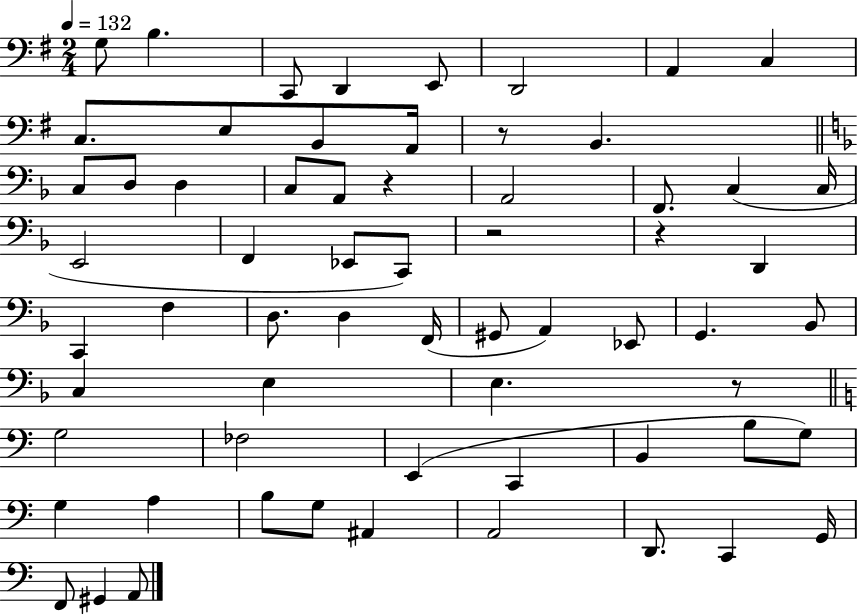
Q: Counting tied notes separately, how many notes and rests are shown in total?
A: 64